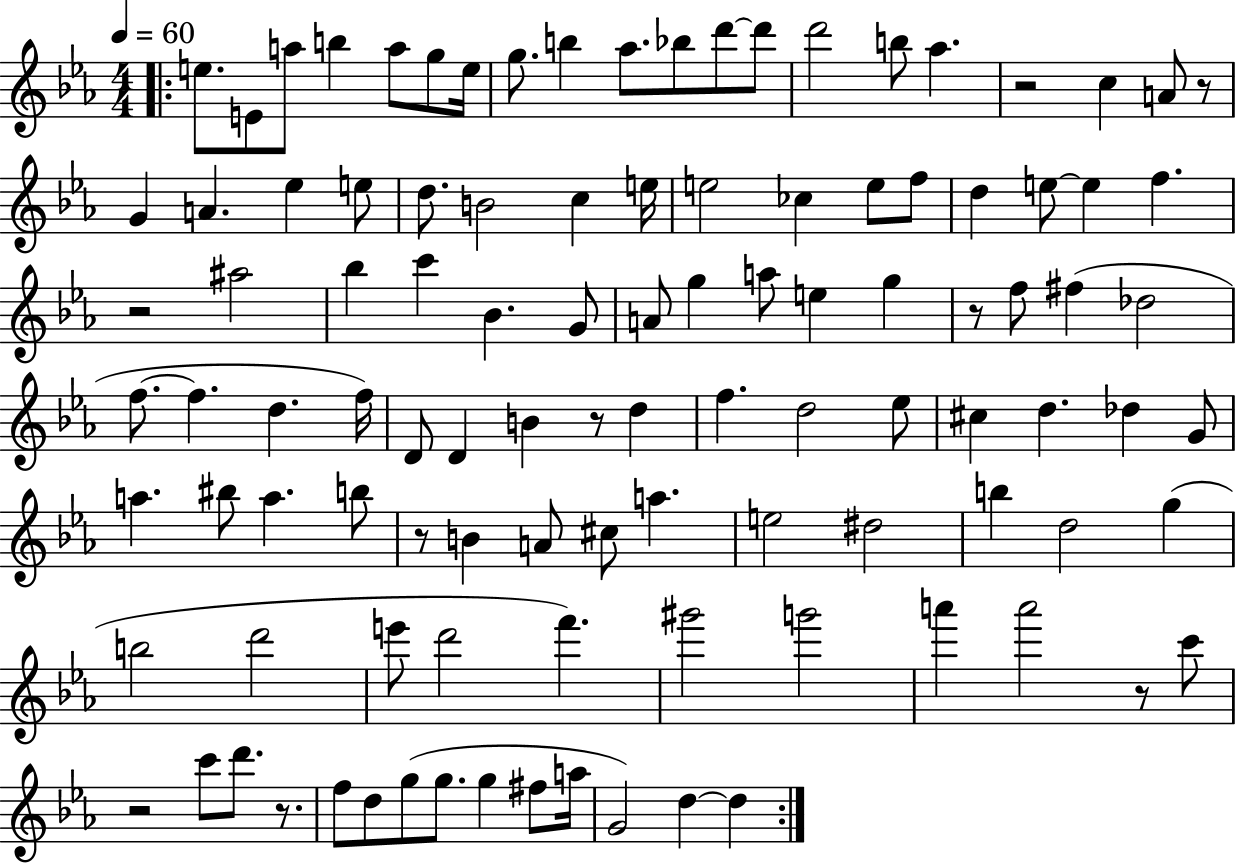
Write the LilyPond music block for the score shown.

{
  \clef treble
  \numericTimeSignature
  \time 4/4
  \key ees \major
  \tempo 4 = 60
  \repeat volta 2 { \bar ".|:" e''8. e'8 a''8 b''4 a''8 g''8 e''16 | g''8. b''4 aes''8. bes''8 d'''8~ d'''8 | d'''2 b''8 aes''4. | r2 c''4 a'8 r8 | \break g'4 a'4. ees''4 e''8 | d''8. b'2 c''4 e''16 | e''2 ces''4 e''8 f''8 | d''4 e''8~ e''4 f''4. | \break r2 ais''2 | bes''4 c'''4 bes'4. g'8 | a'8 g''4 a''8 e''4 g''4 | r8 f''8 fis''4( des''2 | \break f''8.~ f''4. d''4. f''16) | d'8 d'4 b'4 r8 d''4 | f''4. d''2 ees''8 | cis''4 d''4. des''4 g'8 | \break a''4. bis''8 a''4. b''8 | r8 b'4 a'8 cis''8 a''4. | e''2 dis''2 | b''4 d''2 g''4( | \break b''2 d'''2 | e'''8 d'''2 f'''4.) | gis'''2 g'''2 | a'''4 a'''2 r8 c'''8 | \break r2 c'''8 d'''8. r8. | f''8 d''8 g''8( g''8. g''4 fis''8 a''16 | g'2) d''4~ d''4 | }
}